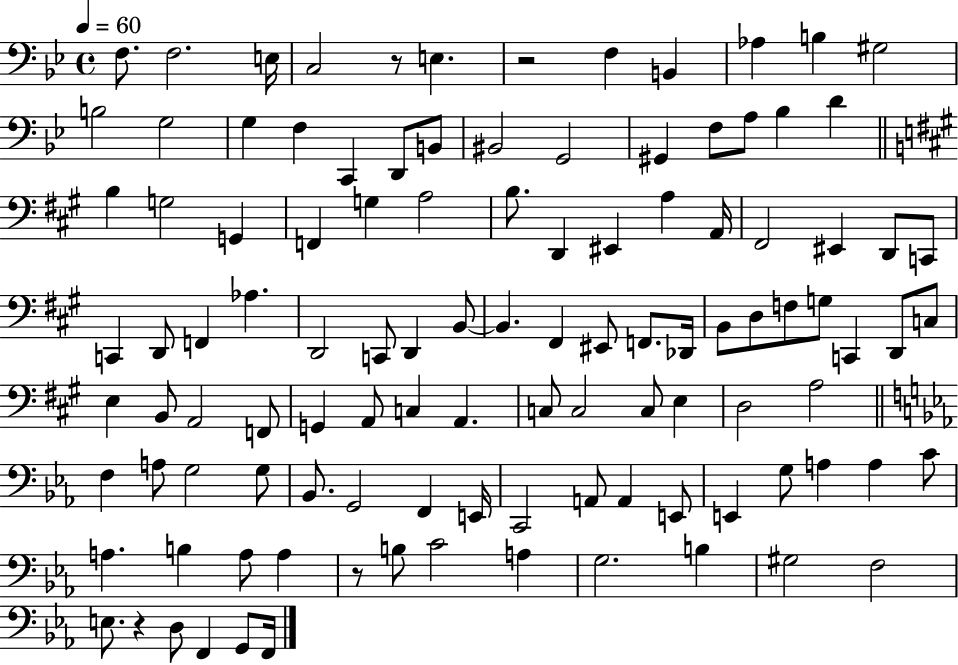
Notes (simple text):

F3/e. F3/h. E3/s C3/h R/e E3/q. R/h F3/q B2/q Ab3/q B3/q G#3/h B3/h G3/h G3/q F3/q C2/q D2/e B2/e B#2/h G2/h G#2/q F3/e A3/e Bb3/q D4/q B3/q G3/h G2/q F2/q G3/q A3/h B3/e. D2/q E#2/q A3/q A2/s F#2/h E#2/q D2/e C2/e C2/q D2/e F2/q Ab3/q. D2/h C2/e D2/q B2/e B2/q. F#2/q E#2/e F2/e. Db2/s B2/e D3/e F3/e G3/e C2/q D2/e C3/e E3/q B2/e A2/h F2/e G2/q A2/e C3/q A2/q. C3/e C3/h C3/e E3/q D3/h A3/h F3/q A3/e G3/h G3/e Bb2/e. G2/h F2/q E2/s C2/h A2/e A2/q E2/e E2/q G3/e A3/q A3/q C4/e A3/q. B3/q A3/e A3/q R/e B3/e C4/h A3/q G3/h. B3/q G#3/h F3/h E3/e. R/q D3/e F2/q G2/e F2/s